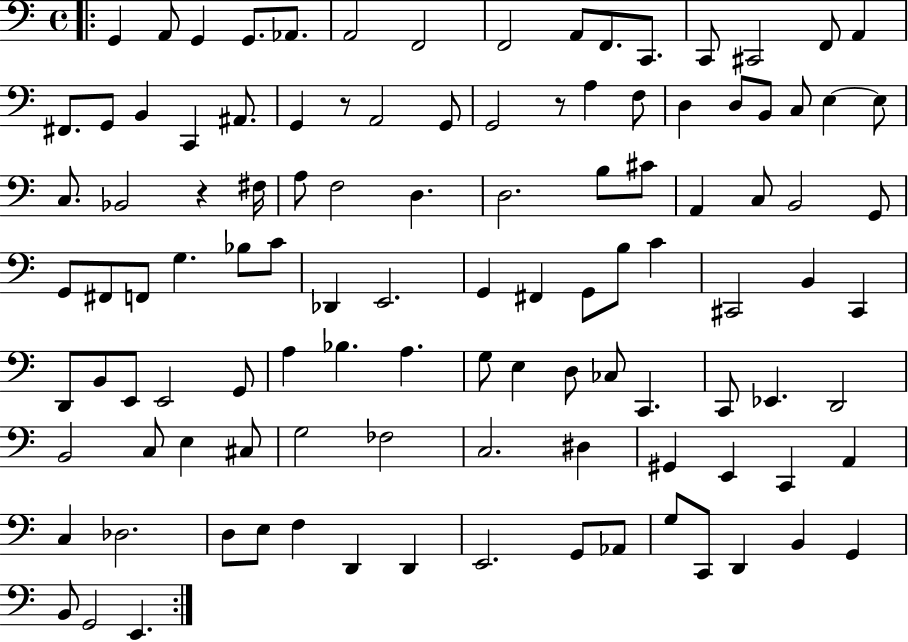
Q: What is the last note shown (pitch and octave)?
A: E2